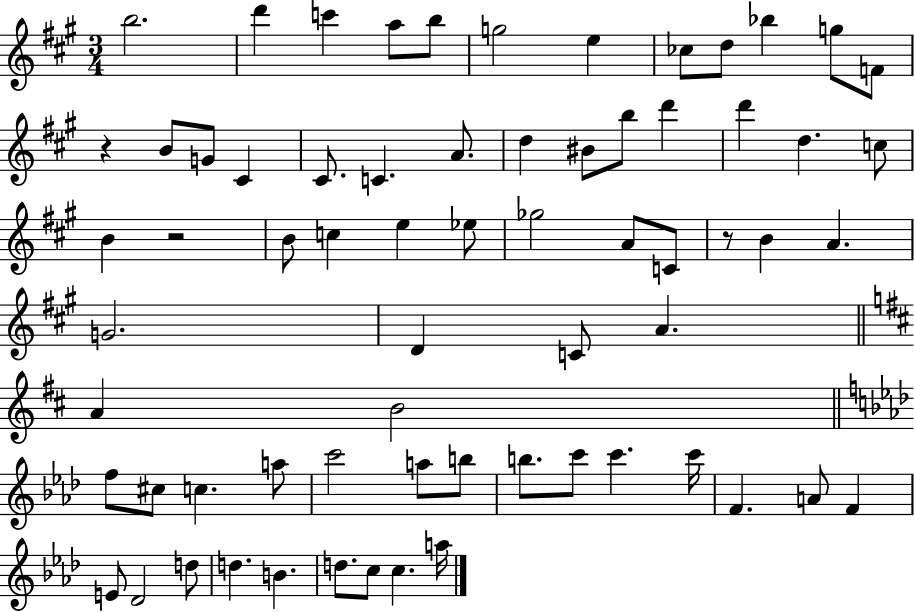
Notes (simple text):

B5/h. D6/q C6/q A5/e B5/e G5/h E5/q Cb5/e D5/e Bb5/q G5/e F4/e R/q B4/e G4/e C#4/q C#4/e. C4/q. A4/e. D5/q B#4/e B5/e D6/q D6/q D5/q. C5/e B4/q R/h B4/e C5/q E5/q Eb5/e Gb5/h A4/e C4/e R/e B4/q A4/q. G4/h. D4/q C4/e A4/q. A4/q B4/h F5/e C#5/e C5/q. A5/e C6/h A5/e B5/e B5/e. C6/e C6/q. C6/s F4/q. A4/e F4/q E4/e Db4/h D5/e D5/q. B4/q. D5/e. C5/e C5/q. A5/s